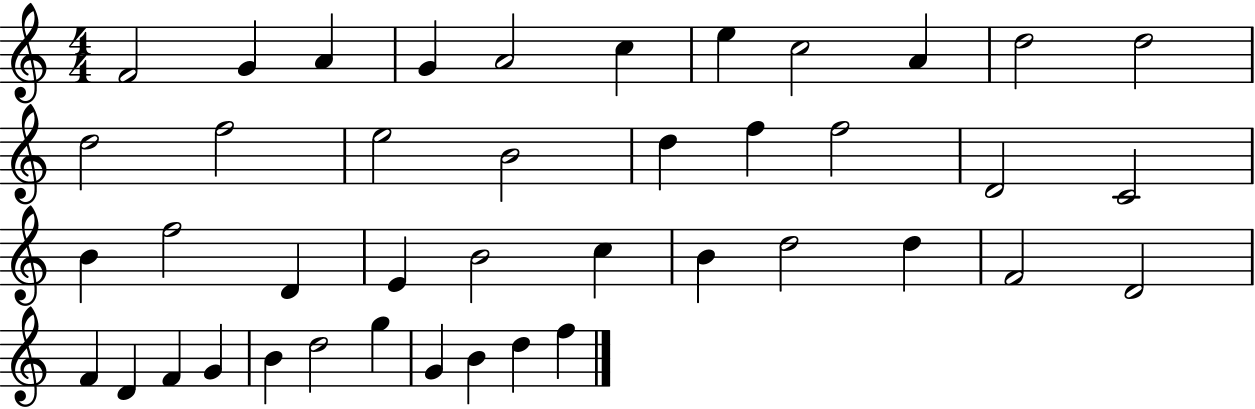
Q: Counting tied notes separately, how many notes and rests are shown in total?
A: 42